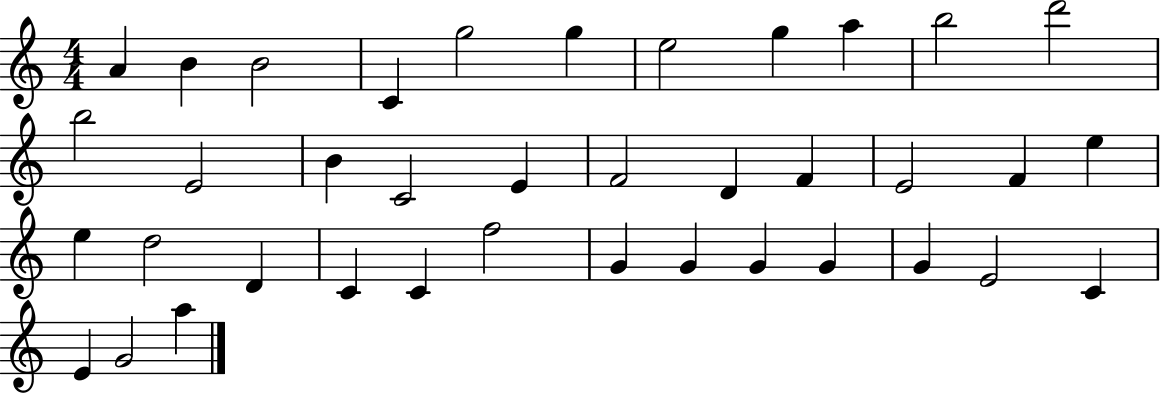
{
  \clef treble
  \numericTimeSignature
  \time 4/4
  \key c \major
  a'4 b'4 b'2 | c'4 g''2 g''4 | e''2 g''4 a''4 | b''2 d'''2 | \break b''2 e'2 | b'4 c'2 e'4 | f'2 d'4 f'4 | e'2 f'4 e''4 | \break e''4 d''2 d'4 | c'4 c'4 f''2 | g'4 g'4 g'4 g'4 | g'4 e'2 c'4 | \break e'4 g'2 a''4 | \bar "|."
}